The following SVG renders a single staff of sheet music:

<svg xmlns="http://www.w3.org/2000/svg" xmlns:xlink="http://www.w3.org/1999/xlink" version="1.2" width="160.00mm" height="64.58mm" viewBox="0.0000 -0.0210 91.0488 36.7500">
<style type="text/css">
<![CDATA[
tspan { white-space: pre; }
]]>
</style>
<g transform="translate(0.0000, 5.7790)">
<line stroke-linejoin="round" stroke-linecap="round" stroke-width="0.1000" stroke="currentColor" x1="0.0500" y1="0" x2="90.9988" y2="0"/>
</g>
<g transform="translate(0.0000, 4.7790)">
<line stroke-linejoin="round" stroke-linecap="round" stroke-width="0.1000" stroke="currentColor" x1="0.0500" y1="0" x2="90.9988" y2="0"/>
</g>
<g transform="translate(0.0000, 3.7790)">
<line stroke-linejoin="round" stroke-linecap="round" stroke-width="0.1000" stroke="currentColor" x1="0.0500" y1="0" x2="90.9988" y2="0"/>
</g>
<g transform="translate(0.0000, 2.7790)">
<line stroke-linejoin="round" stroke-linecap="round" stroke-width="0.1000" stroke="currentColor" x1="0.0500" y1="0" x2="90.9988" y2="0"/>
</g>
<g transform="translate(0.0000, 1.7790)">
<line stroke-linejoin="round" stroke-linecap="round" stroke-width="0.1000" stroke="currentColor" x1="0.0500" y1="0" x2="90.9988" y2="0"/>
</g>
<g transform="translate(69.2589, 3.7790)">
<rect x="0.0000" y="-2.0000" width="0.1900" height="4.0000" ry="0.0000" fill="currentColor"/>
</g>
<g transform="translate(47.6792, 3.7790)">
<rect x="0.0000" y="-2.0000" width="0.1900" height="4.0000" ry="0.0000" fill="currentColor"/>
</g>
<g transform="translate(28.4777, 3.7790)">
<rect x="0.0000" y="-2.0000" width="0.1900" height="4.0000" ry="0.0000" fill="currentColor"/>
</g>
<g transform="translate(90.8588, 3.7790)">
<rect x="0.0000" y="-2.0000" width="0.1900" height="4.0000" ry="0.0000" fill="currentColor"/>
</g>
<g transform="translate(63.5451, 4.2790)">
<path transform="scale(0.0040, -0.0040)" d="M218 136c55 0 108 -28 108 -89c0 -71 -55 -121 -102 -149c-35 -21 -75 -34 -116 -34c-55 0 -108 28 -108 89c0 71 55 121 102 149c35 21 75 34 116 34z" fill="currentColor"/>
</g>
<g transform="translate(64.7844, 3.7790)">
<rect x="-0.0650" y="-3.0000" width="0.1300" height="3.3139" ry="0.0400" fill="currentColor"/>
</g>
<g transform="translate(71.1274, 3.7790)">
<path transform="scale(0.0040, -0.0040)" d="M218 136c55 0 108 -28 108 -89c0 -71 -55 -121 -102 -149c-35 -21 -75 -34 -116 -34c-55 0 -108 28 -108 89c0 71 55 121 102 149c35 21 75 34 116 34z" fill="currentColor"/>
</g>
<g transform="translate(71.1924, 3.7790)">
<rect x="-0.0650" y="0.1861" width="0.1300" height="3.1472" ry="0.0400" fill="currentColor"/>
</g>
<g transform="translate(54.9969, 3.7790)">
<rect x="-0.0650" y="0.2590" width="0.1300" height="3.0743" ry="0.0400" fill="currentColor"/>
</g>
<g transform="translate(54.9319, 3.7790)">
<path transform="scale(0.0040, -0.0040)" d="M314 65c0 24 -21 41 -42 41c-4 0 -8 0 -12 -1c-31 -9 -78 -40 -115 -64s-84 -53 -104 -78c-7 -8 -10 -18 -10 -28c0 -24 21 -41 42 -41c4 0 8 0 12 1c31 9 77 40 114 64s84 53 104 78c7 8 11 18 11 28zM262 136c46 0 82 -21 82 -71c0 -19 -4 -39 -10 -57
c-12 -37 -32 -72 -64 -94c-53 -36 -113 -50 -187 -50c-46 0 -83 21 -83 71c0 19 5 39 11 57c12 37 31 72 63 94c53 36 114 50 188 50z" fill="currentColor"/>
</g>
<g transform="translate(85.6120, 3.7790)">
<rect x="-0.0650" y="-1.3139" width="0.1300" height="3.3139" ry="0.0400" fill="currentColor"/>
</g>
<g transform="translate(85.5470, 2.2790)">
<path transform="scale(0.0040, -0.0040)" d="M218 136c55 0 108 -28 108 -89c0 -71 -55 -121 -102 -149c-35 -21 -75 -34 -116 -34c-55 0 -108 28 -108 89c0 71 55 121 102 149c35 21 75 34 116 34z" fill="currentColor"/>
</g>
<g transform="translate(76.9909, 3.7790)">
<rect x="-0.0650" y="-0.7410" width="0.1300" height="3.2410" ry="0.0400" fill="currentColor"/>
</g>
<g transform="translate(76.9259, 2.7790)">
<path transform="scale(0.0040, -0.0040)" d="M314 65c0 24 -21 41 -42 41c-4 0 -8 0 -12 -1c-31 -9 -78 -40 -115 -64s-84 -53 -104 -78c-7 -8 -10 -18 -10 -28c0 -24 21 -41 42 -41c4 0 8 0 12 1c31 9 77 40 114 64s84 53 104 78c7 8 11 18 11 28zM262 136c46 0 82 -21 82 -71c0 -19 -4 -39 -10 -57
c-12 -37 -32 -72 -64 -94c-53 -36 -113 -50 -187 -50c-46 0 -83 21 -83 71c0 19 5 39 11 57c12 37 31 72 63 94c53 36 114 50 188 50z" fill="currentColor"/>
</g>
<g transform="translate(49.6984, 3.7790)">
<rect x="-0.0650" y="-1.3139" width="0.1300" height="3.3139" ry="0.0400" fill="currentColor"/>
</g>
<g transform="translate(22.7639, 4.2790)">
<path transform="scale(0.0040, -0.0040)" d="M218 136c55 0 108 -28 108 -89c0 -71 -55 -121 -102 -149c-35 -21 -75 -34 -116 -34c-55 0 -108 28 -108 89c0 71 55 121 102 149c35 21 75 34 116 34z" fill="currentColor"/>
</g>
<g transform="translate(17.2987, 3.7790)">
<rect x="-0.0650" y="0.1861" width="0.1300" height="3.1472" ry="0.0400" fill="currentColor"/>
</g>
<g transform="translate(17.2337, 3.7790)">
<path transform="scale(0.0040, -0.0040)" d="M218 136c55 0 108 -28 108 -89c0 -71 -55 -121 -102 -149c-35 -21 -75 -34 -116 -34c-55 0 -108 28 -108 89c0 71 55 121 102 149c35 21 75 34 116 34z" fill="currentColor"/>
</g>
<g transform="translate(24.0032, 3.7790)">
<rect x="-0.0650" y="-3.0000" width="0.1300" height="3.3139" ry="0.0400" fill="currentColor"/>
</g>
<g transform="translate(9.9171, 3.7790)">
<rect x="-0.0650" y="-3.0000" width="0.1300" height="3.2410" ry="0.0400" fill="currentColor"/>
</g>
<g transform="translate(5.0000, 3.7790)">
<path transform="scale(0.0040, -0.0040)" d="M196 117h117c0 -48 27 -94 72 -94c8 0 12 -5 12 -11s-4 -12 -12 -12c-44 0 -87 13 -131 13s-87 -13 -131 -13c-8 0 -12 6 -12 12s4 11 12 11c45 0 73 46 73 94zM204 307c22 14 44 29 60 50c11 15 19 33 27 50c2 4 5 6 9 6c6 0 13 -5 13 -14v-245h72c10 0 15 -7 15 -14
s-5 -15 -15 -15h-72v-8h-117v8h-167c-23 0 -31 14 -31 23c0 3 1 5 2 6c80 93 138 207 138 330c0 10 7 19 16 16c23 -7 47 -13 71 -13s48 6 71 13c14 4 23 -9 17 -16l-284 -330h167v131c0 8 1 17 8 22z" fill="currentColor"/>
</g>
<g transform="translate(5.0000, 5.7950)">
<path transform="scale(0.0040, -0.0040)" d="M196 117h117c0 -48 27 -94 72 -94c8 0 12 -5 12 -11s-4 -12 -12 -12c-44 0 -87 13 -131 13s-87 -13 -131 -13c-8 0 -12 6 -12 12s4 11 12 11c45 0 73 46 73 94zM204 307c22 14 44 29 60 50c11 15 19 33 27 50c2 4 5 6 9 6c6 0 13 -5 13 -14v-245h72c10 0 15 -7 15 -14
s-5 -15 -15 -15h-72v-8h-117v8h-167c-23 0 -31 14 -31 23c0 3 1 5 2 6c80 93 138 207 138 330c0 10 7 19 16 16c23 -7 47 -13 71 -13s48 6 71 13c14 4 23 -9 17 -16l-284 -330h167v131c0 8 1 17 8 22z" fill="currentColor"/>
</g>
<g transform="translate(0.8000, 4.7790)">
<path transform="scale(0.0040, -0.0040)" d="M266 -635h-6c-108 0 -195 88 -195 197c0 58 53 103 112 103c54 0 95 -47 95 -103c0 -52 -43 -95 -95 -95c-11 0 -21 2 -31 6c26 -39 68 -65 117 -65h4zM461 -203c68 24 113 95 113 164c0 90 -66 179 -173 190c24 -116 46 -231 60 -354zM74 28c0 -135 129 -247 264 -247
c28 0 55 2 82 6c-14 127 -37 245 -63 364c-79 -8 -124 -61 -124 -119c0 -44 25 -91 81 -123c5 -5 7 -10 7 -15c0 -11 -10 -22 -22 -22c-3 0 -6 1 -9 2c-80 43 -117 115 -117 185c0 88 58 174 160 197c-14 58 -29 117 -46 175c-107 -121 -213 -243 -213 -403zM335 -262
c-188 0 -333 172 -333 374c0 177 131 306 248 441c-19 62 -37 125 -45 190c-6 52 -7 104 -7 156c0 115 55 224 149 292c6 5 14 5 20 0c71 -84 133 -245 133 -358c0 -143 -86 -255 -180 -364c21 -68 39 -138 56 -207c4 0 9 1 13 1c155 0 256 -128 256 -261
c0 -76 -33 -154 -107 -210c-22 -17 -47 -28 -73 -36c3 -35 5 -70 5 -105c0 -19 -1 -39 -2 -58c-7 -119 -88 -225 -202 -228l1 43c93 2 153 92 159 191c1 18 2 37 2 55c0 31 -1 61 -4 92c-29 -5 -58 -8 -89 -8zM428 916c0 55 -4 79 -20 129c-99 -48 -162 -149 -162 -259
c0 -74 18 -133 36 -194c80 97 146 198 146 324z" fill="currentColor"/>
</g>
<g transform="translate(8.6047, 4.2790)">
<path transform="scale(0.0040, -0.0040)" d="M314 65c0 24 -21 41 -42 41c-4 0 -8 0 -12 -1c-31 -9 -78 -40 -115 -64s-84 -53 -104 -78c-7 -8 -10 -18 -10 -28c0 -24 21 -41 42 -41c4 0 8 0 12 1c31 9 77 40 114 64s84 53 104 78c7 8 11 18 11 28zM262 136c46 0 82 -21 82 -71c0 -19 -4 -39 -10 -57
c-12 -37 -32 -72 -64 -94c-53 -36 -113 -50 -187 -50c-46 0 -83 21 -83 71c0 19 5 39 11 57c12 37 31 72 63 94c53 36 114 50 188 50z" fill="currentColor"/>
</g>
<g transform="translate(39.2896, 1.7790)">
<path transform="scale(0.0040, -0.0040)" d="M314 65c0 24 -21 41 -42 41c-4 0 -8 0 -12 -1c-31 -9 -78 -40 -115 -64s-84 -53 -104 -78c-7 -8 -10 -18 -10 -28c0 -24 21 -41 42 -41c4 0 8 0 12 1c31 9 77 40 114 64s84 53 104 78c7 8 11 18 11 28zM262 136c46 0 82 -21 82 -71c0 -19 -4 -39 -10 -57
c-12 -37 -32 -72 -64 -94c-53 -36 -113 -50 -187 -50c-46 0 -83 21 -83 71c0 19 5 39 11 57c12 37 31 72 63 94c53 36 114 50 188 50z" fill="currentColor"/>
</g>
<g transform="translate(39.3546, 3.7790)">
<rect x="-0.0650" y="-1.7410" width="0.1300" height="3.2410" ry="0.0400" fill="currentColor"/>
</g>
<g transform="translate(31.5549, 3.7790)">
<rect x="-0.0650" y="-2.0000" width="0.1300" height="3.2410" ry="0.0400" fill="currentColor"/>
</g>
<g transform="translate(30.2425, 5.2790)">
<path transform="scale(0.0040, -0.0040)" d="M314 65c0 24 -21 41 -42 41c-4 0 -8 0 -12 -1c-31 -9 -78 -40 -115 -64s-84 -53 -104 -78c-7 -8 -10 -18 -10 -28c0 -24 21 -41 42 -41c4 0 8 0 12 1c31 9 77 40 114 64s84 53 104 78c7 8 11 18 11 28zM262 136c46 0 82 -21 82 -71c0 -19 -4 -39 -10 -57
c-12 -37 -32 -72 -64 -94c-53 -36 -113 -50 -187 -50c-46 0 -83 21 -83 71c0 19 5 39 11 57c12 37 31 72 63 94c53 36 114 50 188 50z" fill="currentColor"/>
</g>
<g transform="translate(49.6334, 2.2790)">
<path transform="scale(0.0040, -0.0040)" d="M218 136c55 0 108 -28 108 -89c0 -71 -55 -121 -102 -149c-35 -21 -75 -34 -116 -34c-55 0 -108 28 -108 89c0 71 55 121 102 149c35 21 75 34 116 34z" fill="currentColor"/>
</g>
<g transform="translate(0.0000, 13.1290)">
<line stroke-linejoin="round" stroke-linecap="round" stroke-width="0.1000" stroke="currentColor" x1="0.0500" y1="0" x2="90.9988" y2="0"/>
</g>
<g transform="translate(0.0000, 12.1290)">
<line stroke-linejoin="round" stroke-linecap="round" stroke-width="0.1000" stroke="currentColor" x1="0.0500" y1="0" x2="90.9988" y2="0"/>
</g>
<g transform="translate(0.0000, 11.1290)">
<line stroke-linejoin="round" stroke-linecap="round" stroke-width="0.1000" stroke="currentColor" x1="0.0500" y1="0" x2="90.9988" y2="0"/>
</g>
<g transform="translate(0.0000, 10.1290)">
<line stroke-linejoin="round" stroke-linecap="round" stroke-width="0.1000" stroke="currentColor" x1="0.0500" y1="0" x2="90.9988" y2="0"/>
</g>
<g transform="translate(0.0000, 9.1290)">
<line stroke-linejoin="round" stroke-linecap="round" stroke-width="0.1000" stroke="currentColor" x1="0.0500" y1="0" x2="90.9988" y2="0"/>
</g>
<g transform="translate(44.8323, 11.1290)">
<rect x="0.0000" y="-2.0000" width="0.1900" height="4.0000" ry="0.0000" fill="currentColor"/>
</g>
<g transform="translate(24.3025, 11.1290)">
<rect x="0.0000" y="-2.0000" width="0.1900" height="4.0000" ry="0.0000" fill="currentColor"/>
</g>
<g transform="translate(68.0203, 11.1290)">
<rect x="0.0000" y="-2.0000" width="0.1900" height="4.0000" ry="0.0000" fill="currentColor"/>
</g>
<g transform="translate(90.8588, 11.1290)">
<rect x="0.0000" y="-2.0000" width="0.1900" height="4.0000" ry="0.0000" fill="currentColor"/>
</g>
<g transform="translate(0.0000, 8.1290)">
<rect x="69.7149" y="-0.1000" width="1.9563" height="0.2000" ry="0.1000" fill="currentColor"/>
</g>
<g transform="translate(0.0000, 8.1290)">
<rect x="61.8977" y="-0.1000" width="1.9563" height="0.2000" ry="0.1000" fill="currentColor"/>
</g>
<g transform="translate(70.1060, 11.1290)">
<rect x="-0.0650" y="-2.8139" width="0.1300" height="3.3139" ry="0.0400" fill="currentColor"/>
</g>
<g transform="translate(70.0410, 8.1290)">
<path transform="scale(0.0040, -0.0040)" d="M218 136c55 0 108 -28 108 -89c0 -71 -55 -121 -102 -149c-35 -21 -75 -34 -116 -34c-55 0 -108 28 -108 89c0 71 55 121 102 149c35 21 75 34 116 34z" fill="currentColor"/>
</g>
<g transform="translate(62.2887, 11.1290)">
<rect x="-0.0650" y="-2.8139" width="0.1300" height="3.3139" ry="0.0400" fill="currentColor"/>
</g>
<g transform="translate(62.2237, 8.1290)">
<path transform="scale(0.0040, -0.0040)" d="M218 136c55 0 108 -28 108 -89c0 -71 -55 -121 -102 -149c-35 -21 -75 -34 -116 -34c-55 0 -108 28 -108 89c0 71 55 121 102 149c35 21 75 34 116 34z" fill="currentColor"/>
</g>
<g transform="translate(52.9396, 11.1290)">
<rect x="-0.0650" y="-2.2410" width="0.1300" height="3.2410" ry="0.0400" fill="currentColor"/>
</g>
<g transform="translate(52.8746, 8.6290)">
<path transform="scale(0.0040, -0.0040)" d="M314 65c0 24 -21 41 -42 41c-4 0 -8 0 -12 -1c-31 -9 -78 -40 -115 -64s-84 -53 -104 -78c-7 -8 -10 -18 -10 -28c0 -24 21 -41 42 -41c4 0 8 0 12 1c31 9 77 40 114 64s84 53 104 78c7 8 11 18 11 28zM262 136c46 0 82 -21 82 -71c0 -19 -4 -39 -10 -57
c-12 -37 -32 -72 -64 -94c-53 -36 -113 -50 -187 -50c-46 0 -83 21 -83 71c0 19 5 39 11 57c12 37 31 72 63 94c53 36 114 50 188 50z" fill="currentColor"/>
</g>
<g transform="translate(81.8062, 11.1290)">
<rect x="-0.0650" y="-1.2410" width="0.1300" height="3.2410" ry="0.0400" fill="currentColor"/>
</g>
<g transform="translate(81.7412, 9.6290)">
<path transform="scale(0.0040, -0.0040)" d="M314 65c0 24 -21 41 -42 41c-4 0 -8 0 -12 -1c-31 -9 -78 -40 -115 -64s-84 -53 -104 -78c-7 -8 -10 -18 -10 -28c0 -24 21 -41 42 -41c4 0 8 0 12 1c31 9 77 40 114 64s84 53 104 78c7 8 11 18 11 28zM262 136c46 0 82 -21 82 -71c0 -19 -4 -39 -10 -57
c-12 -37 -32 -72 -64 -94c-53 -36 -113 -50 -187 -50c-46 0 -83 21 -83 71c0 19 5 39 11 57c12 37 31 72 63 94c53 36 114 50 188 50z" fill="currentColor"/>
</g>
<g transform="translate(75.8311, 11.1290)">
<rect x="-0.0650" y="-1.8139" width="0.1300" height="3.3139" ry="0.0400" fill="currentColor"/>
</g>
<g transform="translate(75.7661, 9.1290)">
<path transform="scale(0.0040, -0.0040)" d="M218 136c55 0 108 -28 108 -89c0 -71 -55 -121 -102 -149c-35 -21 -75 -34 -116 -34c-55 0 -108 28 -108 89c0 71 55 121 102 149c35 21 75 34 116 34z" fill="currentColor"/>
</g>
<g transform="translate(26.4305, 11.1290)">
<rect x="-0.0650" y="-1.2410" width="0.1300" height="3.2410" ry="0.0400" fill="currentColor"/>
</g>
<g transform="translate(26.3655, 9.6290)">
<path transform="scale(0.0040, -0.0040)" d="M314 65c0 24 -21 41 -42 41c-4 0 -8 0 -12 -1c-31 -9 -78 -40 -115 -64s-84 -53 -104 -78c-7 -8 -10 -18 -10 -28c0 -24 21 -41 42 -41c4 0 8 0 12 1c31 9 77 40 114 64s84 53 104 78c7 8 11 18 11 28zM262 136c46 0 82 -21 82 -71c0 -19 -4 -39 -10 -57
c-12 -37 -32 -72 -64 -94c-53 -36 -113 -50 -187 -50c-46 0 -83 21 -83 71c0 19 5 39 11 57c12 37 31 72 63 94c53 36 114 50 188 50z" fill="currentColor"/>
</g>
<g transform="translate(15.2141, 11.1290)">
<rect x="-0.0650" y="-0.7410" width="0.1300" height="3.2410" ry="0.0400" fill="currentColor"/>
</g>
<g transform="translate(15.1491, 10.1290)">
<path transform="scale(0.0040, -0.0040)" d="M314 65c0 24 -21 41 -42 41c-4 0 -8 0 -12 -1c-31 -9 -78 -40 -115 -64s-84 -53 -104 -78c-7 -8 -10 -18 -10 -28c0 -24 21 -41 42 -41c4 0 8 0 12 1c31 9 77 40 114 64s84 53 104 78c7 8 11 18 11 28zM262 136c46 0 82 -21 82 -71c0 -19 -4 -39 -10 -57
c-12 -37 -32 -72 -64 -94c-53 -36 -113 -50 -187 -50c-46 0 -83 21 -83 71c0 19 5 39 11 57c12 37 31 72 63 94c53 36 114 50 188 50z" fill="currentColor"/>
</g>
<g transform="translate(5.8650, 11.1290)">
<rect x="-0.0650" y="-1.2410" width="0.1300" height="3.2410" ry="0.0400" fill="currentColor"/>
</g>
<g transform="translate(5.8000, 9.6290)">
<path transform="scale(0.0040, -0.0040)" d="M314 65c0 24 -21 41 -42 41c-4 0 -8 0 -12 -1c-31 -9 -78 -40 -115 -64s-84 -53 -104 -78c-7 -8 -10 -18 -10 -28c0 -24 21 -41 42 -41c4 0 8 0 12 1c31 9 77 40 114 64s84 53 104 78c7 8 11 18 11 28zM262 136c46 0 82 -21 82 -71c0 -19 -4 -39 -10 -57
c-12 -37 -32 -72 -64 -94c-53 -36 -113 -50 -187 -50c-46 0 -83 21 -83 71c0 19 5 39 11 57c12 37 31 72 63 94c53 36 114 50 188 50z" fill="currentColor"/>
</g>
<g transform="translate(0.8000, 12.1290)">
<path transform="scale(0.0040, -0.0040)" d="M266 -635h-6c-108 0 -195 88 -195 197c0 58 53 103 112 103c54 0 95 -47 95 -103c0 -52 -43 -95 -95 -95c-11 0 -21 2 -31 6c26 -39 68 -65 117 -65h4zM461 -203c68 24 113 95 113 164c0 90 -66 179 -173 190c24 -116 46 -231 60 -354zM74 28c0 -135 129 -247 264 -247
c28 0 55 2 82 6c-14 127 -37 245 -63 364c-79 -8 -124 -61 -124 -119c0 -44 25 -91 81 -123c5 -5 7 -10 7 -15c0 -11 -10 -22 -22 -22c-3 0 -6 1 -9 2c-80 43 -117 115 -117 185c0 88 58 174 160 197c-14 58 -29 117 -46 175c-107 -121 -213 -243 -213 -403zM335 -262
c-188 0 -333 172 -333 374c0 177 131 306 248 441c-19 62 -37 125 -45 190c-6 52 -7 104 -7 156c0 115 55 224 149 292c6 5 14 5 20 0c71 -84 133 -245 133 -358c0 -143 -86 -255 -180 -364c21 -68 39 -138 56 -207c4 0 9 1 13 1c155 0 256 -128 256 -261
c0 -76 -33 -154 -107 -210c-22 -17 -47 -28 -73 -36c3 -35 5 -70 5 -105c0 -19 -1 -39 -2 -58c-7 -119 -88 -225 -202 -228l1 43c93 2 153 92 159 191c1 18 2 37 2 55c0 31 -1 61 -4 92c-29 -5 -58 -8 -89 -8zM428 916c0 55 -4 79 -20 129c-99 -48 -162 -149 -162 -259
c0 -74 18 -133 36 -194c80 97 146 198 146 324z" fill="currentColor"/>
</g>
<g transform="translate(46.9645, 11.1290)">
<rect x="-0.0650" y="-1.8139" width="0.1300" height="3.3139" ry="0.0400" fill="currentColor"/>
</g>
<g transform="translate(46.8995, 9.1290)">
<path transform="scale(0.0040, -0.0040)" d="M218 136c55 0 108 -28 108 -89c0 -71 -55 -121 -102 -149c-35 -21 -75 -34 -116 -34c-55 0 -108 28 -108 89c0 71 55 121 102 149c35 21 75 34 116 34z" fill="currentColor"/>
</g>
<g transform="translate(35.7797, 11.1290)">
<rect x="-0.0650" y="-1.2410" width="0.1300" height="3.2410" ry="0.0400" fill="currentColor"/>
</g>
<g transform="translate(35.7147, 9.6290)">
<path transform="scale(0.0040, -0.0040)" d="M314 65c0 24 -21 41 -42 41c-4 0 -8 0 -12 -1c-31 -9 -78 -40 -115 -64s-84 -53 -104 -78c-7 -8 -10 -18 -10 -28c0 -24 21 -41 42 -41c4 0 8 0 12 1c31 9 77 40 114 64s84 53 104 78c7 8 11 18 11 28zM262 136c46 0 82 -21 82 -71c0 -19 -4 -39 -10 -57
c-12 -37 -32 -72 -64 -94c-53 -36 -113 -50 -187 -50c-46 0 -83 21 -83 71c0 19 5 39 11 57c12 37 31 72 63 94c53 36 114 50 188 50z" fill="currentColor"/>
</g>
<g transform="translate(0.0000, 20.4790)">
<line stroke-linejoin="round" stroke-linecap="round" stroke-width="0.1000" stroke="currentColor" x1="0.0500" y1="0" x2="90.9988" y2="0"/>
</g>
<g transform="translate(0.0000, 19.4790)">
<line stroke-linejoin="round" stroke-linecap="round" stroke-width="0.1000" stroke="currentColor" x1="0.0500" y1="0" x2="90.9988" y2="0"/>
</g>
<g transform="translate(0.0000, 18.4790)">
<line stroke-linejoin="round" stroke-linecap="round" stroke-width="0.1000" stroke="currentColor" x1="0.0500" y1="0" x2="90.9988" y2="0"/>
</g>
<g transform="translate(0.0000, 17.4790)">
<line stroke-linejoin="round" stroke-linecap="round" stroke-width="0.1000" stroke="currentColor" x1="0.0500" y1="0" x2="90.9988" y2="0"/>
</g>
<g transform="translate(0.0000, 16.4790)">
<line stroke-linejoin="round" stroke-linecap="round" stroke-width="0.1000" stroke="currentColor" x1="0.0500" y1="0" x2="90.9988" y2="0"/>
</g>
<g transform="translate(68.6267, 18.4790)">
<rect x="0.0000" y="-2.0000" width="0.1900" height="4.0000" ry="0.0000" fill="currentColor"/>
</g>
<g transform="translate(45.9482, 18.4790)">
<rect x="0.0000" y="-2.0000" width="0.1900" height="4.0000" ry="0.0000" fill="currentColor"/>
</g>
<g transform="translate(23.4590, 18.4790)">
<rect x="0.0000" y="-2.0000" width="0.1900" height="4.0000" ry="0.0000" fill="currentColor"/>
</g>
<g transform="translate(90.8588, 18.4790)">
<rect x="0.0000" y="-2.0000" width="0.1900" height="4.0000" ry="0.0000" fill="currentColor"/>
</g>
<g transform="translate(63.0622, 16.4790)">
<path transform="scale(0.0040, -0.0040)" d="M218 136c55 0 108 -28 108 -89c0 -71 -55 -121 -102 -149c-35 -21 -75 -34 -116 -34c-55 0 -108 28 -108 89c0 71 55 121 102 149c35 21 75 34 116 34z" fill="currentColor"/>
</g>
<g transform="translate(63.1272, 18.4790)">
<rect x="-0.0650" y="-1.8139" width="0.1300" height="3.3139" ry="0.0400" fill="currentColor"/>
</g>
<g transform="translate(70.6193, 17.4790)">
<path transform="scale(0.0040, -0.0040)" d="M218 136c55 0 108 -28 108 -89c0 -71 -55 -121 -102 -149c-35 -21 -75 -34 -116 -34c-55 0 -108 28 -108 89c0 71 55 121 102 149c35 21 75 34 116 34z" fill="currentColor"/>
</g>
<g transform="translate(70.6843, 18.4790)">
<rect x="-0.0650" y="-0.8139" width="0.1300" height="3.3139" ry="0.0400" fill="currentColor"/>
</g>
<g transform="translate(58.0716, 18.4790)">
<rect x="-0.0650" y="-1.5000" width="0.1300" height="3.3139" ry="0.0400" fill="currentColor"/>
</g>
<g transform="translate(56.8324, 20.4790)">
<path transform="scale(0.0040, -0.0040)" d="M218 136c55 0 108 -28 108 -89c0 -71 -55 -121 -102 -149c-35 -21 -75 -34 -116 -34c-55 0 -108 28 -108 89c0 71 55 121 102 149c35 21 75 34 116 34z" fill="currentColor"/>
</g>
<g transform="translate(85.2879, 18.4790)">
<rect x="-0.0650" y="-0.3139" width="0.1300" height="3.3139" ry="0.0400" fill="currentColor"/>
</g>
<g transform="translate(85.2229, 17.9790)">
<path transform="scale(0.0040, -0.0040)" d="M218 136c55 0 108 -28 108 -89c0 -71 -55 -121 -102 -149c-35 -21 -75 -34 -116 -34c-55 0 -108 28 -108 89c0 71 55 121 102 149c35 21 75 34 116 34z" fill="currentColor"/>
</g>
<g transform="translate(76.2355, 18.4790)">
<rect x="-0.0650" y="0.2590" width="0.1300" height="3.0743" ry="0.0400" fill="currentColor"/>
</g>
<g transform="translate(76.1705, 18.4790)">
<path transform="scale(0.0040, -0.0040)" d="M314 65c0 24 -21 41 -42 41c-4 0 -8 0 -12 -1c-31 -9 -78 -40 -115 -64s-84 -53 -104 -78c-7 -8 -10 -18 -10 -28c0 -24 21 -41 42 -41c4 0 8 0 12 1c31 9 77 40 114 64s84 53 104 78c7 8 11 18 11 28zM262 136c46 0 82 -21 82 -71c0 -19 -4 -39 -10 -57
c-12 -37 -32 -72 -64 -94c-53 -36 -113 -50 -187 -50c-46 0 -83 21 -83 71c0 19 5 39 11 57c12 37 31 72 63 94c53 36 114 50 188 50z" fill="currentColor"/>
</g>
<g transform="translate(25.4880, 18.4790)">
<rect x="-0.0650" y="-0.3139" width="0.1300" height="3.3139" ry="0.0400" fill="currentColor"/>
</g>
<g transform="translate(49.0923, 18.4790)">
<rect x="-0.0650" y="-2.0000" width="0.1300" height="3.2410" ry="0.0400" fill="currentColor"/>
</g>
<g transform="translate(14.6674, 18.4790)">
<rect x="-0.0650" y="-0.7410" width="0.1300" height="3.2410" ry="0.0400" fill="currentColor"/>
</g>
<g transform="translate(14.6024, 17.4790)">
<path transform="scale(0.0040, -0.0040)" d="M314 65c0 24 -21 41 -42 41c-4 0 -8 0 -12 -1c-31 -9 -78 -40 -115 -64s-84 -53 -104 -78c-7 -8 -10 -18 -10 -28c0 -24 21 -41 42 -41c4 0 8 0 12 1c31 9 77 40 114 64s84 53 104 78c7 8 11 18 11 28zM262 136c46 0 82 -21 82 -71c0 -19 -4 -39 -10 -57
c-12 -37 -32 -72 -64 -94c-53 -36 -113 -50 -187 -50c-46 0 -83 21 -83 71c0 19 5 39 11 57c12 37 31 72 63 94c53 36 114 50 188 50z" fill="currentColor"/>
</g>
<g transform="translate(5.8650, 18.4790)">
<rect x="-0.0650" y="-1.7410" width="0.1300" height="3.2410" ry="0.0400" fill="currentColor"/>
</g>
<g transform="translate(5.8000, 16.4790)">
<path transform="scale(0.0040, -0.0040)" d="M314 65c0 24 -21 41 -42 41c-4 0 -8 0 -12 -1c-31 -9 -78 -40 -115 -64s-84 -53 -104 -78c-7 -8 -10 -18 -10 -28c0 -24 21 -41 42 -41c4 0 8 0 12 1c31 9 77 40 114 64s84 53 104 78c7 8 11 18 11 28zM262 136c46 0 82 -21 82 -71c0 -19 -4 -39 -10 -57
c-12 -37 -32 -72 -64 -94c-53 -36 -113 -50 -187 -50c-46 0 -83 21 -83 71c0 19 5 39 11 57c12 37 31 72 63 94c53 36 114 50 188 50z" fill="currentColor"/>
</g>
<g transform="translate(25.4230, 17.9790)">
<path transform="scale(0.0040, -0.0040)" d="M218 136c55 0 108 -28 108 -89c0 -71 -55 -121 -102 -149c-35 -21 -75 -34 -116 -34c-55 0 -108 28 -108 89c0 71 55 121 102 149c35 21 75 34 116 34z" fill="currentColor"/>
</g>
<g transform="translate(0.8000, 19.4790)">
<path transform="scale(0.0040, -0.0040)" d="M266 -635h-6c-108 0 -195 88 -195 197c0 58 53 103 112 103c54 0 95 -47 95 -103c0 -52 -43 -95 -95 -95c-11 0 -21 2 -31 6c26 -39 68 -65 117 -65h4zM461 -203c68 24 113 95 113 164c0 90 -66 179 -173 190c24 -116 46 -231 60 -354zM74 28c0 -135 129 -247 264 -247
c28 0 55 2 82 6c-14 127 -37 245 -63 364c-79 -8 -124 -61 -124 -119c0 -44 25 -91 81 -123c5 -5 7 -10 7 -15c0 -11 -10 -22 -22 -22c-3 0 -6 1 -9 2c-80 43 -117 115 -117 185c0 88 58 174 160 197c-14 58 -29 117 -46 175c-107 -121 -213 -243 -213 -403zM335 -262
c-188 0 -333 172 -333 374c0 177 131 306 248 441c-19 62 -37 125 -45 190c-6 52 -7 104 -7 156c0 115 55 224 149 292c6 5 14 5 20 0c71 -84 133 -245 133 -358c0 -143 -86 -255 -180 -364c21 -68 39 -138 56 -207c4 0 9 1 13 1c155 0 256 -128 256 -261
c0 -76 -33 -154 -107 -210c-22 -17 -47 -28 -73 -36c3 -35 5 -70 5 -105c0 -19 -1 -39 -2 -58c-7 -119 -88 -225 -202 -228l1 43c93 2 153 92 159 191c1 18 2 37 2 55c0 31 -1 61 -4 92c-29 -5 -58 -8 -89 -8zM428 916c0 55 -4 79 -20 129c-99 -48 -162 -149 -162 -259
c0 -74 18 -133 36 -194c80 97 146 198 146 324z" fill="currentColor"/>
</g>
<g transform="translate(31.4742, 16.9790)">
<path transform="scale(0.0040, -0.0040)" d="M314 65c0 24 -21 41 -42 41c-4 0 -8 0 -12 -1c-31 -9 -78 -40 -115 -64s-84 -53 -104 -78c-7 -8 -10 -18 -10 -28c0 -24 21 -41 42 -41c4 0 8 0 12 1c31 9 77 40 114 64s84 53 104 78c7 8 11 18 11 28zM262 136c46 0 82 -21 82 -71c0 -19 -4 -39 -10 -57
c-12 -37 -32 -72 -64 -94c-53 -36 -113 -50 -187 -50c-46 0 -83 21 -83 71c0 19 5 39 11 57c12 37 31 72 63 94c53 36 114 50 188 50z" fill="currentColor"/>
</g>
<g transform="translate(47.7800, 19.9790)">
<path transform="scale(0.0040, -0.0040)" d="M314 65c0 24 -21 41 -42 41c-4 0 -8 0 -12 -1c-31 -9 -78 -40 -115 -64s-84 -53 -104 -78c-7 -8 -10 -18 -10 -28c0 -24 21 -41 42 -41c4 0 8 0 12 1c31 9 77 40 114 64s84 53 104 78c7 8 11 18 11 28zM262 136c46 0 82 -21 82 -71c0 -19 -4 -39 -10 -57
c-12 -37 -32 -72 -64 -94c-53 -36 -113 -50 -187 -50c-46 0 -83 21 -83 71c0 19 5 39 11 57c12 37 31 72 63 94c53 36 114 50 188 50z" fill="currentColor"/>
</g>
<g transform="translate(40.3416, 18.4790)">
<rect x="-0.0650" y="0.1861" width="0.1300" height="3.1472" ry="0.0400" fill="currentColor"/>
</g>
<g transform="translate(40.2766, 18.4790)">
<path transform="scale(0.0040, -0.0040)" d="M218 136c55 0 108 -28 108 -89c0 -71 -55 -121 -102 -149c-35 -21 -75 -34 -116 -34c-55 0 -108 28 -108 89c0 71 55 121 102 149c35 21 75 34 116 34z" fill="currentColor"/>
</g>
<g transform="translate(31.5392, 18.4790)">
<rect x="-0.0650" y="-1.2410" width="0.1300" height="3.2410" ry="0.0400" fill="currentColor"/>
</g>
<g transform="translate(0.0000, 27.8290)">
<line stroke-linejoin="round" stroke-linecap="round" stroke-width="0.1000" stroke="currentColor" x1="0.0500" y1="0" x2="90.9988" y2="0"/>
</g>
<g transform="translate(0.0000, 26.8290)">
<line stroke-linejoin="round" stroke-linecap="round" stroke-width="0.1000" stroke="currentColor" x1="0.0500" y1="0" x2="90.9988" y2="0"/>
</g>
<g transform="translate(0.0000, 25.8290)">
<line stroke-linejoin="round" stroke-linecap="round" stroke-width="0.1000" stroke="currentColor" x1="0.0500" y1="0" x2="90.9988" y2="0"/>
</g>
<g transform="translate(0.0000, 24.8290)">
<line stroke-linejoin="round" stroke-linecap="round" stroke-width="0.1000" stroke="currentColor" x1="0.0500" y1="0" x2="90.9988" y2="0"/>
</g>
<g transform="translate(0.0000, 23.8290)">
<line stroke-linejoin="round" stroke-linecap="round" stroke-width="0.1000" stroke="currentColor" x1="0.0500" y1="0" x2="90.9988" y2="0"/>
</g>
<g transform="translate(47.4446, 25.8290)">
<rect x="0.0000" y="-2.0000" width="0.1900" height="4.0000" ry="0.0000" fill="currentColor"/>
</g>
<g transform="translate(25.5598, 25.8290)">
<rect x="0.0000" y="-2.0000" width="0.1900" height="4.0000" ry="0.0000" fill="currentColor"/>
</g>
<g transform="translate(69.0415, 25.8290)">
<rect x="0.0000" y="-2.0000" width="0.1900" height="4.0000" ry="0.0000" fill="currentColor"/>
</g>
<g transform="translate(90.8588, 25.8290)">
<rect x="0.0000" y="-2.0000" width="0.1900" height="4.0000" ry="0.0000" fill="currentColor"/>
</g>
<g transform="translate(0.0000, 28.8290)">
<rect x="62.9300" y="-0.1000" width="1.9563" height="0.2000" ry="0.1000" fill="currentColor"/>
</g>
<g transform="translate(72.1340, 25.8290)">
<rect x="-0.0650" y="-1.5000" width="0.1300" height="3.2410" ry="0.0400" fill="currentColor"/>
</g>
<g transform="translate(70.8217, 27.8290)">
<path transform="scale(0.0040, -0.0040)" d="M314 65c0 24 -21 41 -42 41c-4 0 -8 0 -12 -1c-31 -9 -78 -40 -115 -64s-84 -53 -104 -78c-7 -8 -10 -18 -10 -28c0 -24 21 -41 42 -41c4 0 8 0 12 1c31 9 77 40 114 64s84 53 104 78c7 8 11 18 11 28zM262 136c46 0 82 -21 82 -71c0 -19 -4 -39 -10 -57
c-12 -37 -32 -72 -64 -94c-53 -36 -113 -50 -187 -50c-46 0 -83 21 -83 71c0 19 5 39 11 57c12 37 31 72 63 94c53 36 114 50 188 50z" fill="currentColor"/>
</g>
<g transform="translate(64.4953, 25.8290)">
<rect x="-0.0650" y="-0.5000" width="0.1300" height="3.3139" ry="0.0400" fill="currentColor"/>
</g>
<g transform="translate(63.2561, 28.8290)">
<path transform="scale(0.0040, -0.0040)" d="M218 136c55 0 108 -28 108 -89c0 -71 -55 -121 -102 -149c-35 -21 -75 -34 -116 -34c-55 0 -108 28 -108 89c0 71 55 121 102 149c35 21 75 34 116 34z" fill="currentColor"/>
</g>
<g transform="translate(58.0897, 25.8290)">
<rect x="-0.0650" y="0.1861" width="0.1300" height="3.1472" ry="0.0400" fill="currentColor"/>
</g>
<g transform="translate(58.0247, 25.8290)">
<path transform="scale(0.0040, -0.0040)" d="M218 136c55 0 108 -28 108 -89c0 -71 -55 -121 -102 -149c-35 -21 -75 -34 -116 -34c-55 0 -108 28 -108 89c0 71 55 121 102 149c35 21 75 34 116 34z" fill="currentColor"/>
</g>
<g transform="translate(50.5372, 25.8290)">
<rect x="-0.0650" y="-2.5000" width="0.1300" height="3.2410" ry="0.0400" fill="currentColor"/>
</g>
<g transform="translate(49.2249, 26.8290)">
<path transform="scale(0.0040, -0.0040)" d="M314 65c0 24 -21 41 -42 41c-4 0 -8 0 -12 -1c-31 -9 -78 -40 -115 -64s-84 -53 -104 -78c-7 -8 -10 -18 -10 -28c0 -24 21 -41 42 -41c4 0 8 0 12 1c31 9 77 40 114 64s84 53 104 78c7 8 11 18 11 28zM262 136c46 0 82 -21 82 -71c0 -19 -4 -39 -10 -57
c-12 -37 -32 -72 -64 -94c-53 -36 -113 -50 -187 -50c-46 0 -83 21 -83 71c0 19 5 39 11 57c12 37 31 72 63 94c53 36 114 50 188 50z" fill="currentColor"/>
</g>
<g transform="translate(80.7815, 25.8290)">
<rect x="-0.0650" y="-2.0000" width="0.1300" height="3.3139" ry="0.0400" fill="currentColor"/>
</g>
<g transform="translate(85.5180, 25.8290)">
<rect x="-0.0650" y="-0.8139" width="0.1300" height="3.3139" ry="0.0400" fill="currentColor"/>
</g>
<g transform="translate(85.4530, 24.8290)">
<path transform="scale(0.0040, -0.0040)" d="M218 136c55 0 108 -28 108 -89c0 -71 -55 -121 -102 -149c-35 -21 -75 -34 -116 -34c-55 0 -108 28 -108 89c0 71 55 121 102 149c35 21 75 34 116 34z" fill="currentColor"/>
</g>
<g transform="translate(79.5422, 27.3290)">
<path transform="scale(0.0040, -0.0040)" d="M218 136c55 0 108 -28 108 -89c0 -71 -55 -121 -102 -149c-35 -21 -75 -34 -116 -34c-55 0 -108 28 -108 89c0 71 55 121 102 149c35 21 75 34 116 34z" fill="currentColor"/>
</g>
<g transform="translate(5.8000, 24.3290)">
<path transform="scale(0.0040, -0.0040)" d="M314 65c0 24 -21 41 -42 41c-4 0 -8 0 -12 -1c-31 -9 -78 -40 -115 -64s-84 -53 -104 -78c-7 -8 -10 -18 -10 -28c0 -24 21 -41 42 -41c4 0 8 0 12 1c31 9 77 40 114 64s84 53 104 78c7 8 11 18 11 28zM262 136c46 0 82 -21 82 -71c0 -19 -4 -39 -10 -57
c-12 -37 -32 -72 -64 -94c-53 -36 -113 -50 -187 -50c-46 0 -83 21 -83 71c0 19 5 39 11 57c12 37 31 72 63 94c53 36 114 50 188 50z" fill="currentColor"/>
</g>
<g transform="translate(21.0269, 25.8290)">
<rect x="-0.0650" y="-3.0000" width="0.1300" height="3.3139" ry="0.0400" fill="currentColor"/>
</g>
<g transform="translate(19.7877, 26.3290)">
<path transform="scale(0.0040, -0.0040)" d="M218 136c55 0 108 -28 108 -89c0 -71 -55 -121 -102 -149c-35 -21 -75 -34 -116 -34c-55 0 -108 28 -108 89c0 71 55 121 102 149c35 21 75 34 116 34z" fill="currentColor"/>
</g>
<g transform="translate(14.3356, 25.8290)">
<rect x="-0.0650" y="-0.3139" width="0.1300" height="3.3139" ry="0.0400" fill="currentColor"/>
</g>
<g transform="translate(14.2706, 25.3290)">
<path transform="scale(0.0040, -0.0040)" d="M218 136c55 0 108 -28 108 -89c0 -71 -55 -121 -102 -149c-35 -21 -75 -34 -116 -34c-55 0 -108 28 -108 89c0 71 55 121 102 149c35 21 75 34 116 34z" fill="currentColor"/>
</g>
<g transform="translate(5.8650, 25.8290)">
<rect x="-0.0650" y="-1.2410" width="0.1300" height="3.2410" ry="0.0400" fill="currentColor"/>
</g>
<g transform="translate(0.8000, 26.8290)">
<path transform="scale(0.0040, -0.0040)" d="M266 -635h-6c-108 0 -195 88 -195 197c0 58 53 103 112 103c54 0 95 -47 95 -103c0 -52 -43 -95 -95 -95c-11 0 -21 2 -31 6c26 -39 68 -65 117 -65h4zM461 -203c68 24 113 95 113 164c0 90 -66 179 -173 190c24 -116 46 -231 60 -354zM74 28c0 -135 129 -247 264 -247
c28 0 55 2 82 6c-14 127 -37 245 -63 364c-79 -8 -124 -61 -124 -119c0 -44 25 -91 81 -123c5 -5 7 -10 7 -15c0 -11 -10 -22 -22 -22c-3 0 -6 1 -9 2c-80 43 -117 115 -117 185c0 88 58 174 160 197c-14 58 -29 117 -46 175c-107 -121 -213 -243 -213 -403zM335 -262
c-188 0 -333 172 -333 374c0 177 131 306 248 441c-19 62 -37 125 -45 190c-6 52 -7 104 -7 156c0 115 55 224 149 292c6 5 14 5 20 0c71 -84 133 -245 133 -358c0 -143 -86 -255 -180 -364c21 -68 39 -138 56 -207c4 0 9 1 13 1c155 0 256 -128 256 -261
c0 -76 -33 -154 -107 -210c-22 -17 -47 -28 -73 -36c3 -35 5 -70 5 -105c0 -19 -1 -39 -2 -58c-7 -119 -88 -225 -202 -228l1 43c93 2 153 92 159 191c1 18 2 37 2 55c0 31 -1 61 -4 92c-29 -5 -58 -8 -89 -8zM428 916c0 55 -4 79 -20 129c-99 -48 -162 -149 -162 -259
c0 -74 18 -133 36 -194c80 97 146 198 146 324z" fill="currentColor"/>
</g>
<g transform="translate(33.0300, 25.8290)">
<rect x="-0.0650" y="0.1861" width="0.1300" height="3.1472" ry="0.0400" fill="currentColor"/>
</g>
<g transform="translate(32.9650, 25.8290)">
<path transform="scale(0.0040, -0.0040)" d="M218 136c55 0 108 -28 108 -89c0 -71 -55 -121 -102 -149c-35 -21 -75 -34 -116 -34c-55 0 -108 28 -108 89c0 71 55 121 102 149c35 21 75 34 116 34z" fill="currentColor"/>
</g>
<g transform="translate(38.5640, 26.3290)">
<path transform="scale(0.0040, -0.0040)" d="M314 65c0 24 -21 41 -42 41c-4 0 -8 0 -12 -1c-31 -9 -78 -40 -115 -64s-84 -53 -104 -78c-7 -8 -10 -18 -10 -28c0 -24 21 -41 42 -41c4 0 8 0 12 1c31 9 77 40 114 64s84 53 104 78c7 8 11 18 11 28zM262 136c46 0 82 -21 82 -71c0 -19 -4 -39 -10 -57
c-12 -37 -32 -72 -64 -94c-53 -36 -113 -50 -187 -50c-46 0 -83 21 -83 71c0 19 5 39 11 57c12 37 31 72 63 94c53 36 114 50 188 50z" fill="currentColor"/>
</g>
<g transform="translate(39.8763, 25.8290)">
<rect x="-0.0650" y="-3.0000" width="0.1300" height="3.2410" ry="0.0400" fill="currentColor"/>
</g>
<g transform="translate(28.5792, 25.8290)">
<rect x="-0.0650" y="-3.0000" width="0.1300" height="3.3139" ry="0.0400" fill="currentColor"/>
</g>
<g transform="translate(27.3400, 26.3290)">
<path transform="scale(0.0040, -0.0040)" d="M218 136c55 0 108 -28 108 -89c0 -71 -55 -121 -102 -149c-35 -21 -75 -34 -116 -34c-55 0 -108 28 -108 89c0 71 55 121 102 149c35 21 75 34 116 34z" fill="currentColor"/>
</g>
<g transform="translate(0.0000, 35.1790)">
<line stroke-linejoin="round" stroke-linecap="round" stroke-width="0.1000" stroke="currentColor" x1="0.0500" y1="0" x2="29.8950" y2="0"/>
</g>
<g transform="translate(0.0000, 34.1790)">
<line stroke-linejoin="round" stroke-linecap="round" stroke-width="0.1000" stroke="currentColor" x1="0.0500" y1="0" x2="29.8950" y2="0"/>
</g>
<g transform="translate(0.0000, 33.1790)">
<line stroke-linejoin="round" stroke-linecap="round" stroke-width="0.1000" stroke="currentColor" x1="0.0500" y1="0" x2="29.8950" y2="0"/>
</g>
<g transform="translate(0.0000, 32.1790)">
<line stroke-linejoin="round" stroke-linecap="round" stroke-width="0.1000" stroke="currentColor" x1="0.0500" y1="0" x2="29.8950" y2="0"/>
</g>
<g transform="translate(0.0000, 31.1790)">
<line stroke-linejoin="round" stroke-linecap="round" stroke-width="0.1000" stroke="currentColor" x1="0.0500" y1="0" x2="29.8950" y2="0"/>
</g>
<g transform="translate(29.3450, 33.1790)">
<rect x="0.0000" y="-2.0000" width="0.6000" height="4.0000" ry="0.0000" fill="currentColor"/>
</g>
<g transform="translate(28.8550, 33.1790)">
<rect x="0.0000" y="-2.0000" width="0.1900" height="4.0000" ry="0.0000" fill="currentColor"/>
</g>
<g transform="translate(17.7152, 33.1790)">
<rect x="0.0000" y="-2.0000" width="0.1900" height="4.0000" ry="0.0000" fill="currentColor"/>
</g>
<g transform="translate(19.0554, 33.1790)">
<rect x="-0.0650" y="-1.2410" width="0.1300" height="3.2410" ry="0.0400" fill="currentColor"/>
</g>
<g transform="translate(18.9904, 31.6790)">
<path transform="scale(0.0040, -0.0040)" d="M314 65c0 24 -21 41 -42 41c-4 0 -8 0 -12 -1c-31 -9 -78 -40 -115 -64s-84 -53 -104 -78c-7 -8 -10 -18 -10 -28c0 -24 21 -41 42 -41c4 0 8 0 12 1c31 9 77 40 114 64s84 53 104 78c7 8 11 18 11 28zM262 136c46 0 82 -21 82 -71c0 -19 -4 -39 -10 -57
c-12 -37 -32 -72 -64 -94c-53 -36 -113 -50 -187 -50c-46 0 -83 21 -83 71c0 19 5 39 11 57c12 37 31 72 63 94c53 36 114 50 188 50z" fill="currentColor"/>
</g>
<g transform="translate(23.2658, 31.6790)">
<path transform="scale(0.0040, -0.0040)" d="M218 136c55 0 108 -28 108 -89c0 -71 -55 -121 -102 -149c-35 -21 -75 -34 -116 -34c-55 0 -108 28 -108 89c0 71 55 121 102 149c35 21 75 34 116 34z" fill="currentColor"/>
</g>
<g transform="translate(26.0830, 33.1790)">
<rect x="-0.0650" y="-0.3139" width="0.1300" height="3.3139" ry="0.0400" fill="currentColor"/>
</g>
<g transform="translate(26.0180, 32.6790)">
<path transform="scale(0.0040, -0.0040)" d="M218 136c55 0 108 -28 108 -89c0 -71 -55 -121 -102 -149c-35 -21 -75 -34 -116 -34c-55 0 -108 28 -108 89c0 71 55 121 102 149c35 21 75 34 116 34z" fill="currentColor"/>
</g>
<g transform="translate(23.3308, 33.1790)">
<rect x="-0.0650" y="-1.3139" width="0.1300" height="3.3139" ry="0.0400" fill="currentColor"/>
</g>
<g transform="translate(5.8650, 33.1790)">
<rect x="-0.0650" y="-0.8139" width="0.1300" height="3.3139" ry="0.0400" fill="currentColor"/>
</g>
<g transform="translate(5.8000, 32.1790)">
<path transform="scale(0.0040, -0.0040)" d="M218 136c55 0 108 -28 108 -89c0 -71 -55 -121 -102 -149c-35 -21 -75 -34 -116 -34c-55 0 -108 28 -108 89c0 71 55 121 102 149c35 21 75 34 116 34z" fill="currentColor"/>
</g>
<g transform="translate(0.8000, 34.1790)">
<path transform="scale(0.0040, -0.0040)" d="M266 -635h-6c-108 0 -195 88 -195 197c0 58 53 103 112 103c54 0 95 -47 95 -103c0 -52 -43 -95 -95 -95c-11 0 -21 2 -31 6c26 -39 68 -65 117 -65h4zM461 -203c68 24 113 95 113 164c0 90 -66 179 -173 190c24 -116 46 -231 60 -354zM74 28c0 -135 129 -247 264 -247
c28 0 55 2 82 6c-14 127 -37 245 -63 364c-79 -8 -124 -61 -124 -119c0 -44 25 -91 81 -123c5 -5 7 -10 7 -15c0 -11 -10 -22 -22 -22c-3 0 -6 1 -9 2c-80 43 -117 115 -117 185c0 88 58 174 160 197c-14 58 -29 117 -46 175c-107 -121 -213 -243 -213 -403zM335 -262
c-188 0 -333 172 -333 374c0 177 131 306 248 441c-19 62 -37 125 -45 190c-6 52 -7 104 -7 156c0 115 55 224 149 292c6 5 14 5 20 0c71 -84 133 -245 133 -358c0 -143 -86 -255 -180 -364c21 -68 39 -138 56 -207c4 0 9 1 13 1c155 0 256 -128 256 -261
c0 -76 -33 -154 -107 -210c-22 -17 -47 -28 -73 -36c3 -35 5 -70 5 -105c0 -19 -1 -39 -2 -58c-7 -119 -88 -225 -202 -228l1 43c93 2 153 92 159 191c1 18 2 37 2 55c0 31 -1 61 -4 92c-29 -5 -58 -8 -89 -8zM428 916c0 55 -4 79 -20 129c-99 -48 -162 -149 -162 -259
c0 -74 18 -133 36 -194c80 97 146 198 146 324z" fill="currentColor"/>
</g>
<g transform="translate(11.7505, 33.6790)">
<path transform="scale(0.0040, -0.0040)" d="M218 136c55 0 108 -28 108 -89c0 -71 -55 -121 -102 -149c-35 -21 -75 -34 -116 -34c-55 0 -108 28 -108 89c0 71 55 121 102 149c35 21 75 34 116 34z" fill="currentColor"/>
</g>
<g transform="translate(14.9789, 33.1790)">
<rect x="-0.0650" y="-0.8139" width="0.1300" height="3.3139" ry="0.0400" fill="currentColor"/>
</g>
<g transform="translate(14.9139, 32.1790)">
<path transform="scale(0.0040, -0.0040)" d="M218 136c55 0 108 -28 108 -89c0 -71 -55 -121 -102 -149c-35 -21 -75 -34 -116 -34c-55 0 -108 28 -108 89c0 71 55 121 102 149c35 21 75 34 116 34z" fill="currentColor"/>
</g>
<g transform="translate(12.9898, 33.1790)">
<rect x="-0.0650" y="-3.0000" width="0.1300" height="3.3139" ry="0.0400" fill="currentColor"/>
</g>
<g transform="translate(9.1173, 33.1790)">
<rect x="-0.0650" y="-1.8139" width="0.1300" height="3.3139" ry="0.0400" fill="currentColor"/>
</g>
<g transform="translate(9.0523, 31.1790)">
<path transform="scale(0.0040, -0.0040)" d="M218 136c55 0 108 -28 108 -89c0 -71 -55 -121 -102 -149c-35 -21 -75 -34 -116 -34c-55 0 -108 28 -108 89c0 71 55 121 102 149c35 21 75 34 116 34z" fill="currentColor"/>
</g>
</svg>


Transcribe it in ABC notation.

X:1
T:
M:4/4
L:1/8
K:C
A4 B2 A2 | F4 f4 | e2 B4 A2 | B2 d4 e2 |
e4 d4 | e4 e4 | f2 g4 a2 | a2 f2 e4 |
f4 d4 | c2 e4 B2 | F4 E2 f2 | d2 B4 c2 |
e4 c2 A2 | A2 B2 A4 | G4 B2 C2 | E4 F2 d2 |
d2 f2 A2 d2 | e4 e2 c2 |]